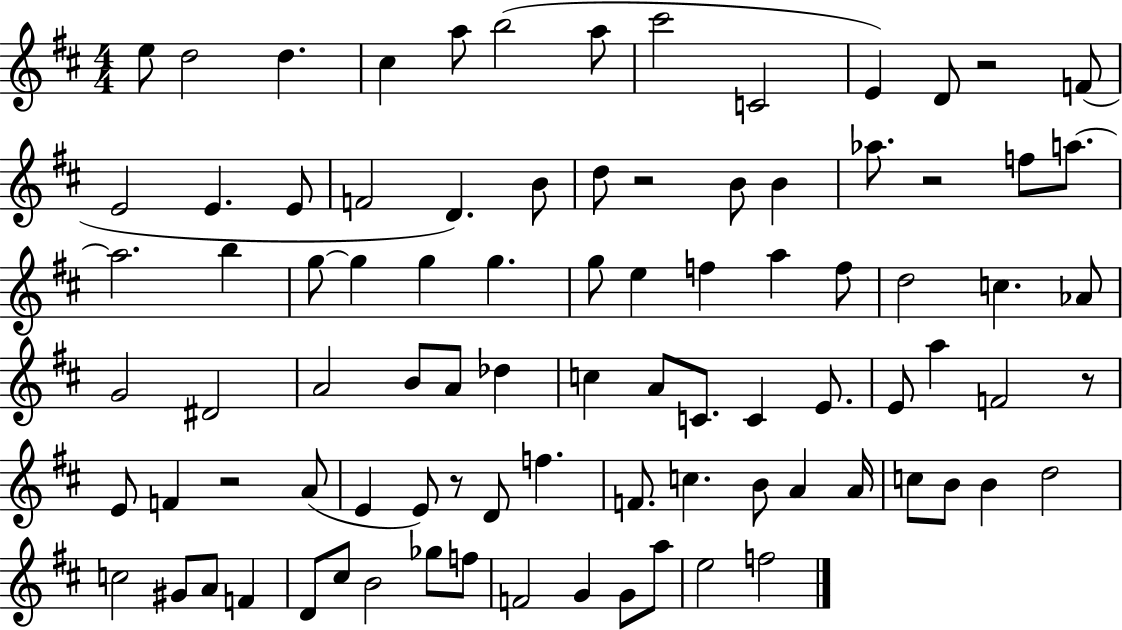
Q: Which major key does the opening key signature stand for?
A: D major